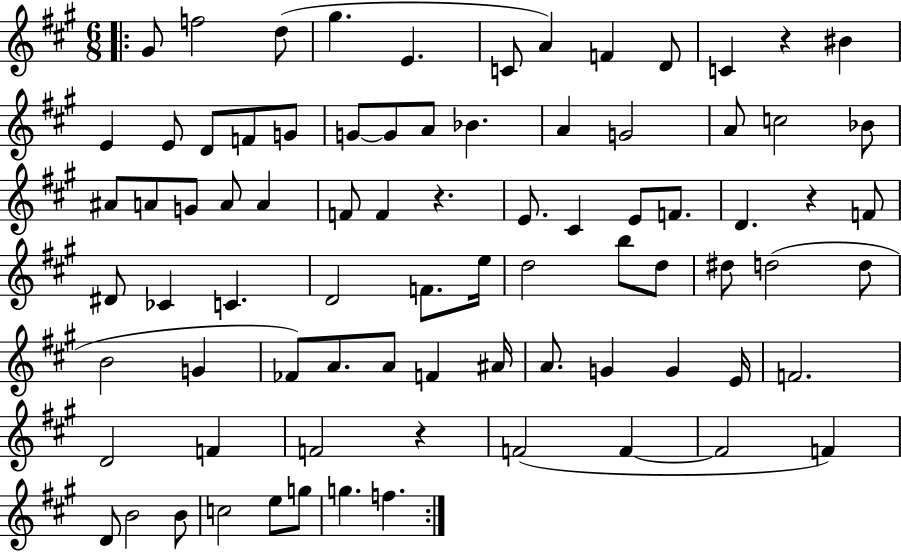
{
  \clef treble
  \numericTimeSignature
  \time 6/8
  \key a \major
  \repeat volta 2 { \bar ".|:" gis'8 f''2 d''8( | gis''4. e'4. | c'8 a'4) f'4 d'8 | c'4 r4 bis'4 | \break e'4 e'8 d'8 f'8 g'8 | g'8~ g'8 a'8 bes'4. | a'4 g'2 | a'8 c''2 bes'8 | \break ais'8 a'8 g'8 a'8 a'4 | f'8 f'4 r4. | e'8. cis'4 e'8 f'8. | d'4. r4 f'8 | \break dis'8 ces'4 c'4. | d'2 f'8. e''16 | d''2 b''8 d''8 | dis''8 d''2( d''8 | \break b'2 g'4 | fes'8) a'8. a'8 f'4 ais'16 | a'8. g'4 g'4 e'16 | f'2. | \break d'2 f'4 | f'2 r4 | f'2( f'4~ | f'2 f'4) | \break d'8 b'2 b'8 | c''2 e''8 g''8 | g''4. f''4. | }
}